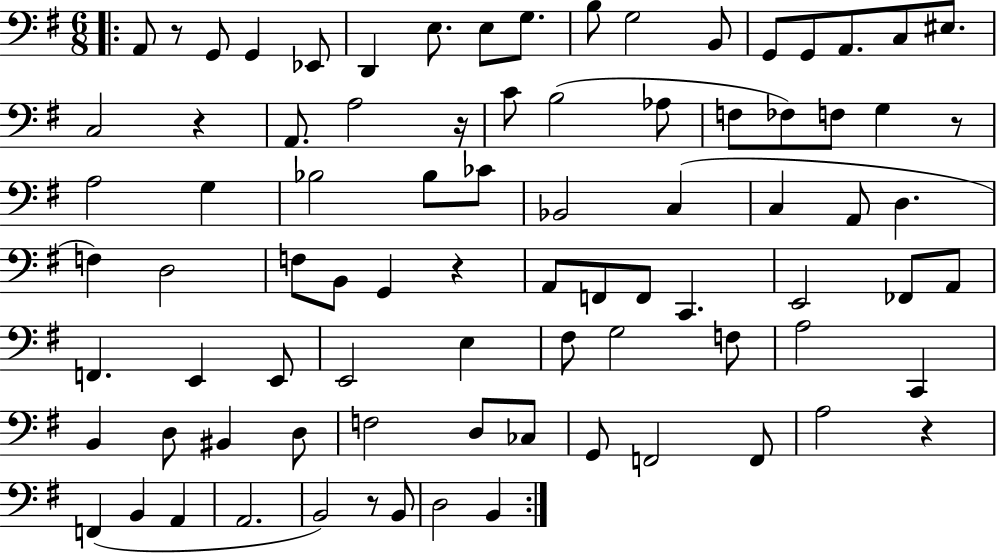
A2/e R/e G2/e G2/q Eb2/e D2/q E3/e. E3/e G3/e. B3/e G3/h B2/e G2/e G2/e A2/e. C3/e E#3/e. C3/h R/q A2/e. A3/h R/s C4/e B3/h Ab3/e F3/e Fb3/e F3/e G3/q R/e A3/h G3/q Bb3/h Bb3/e Cb4/e Bb2/h C3/q C3/q A2/e D3/q. F3/q D3/h F3/e B2/e G2/q R/q A2/e F2/e F2/e C2/q. E2/h Fb2/e A2/e F2/q. E2/q E2/e E2/h E3/q F#3/e G3/h F3/e A3/h C2/q B2/q D3/e B#2/q D3/e F3/h D3/e Cb3/e G2/e F2/h F2/e A3/h R/q F2/q B2/q A2/q A2/h. B2/h R/e B2/e D3/h B2/q